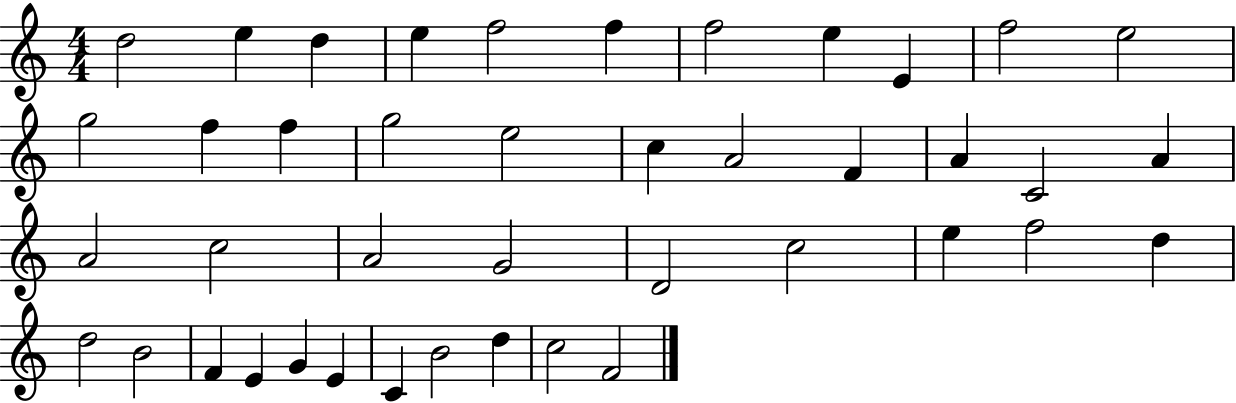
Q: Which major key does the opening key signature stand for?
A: C major